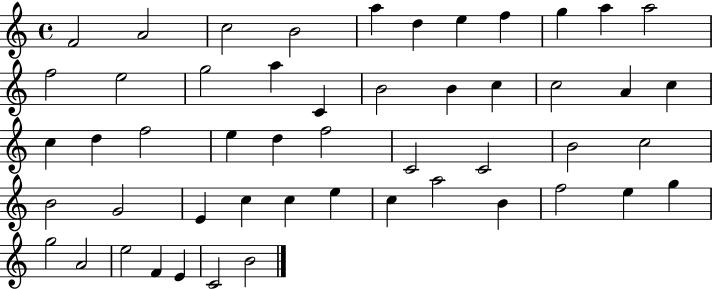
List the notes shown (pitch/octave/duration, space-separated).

F4/h A4/h C5/h B4/h A5/q D5/q E5/q F5/q G5/q A5/q A5/h F5/h E5/h G5/h A5/q C4/q B4/h B4/q C5/q C5/h A4/q C5/q C5/q D5/q F5/h E5/q D5/q F5/h C4/h C4/h B4/h C5/h B4/h G4/h E4/q C5/q C5/q E5/q C5/q A5/h B4/q F5/h E5/q G5/q G5/h A4/h E5/h F4/q E4/q C4/h B4/h